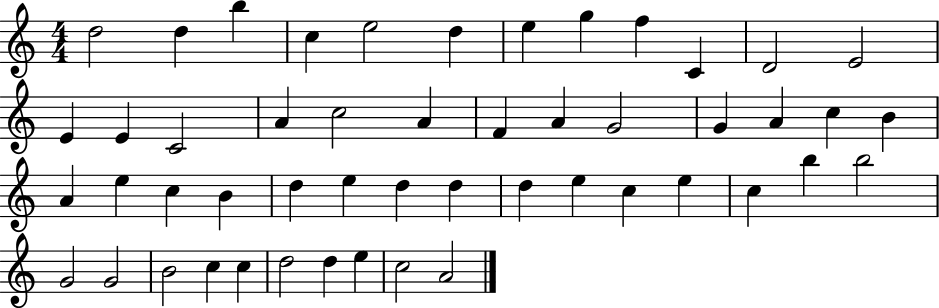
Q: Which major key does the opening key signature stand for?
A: C major